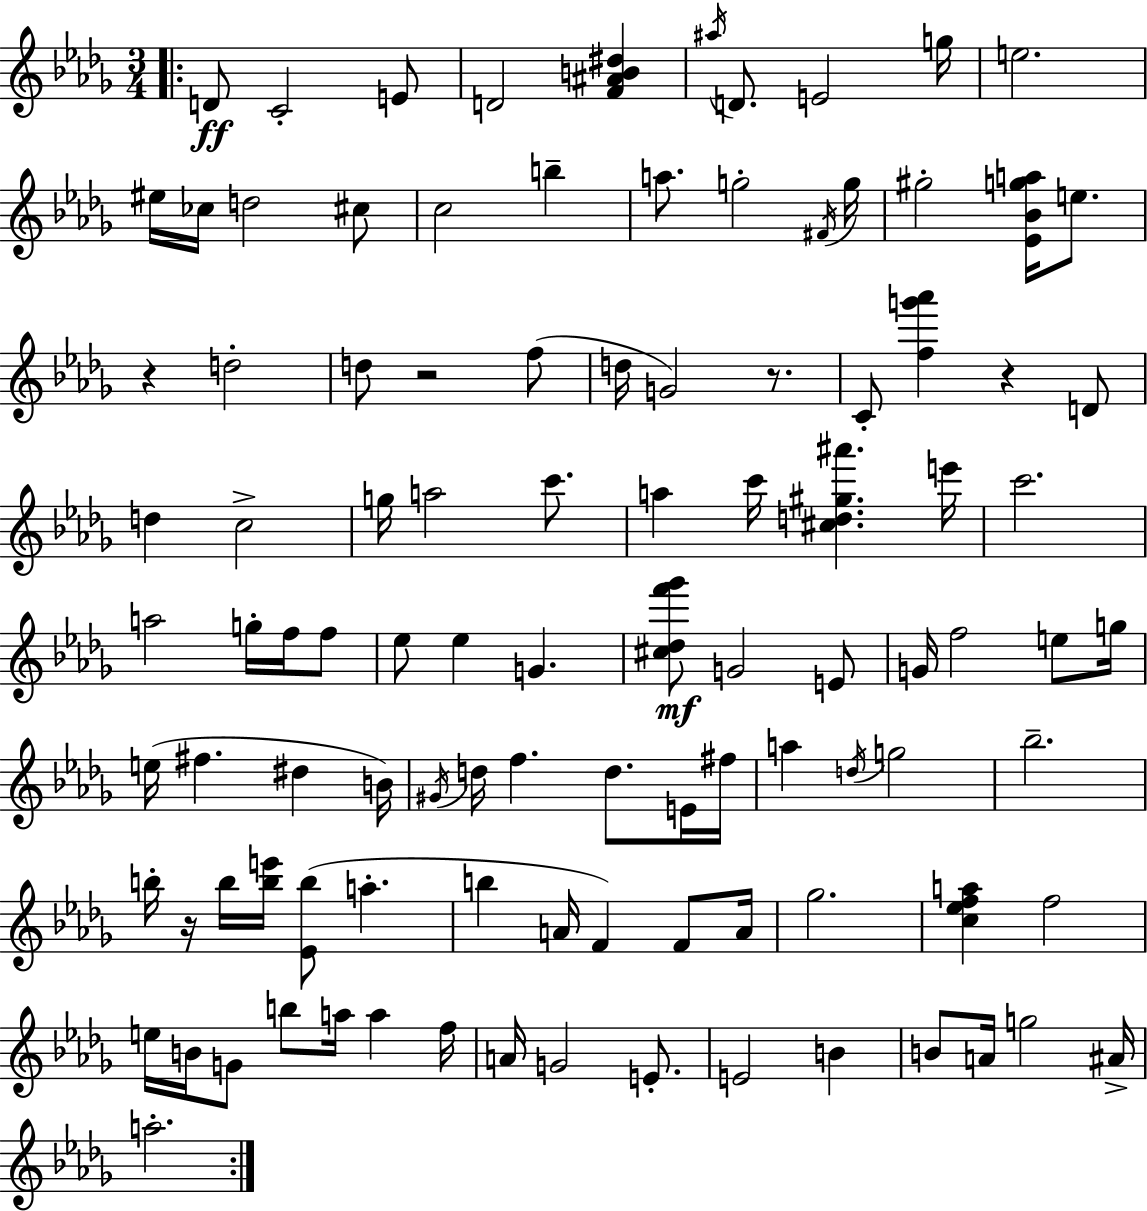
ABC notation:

X:1
T:
M:3/4
L:1/8
K:Bbm
|: !ff!=D .C4 =E | =D4 [F^A=B^d]2 | {/^a/2} =D3/2 =E4 =g/2 | =e6 |
^e/2 _c/2 =d4 ^c | c4 !tenuto!=b2 | =a3/2 .=g4 {/^F/2} =g/2 | .^g4 [EB=g=a]/2 =e3/2 |
z2 .=d4 | =d z4 (f | =d/2 =G4) z3/2 | .C [f=g'a']2 z2 =D |
=d2 !accent!c4 | =g/2 =a4 c'3/2 | =a2 c'/2 [^c=d^g^a']3 =e'/2 | c'6 |
=a4 .=g/2 f/2 f | e e2 =G3 | !mf![^cdf'g'] =G4 =E | =G/2 f4 =e =g/2 |
(=e/2 ^f3 ^d2 =B/2) | {/^G/2} =d/2 f3 =d3/2 =E/2 ^f/2 | =a2 {/=d/2} =g4 | !tenuto!b6 |
.=b/2 z/2 =b/2 [=b=e']/2 ([_E=b] .=a3 | =b2 =A/2 F2) F =A/2 | g6 | [cef=a]2 f4 |
=e/2 =B/2 =G =b =a/2 =a2 f/2 | =A/2 =G4 .=E3/2 | =E4 =B2 | =B =A/2 =g4 !accent!^A/2 |
.=a6 :|